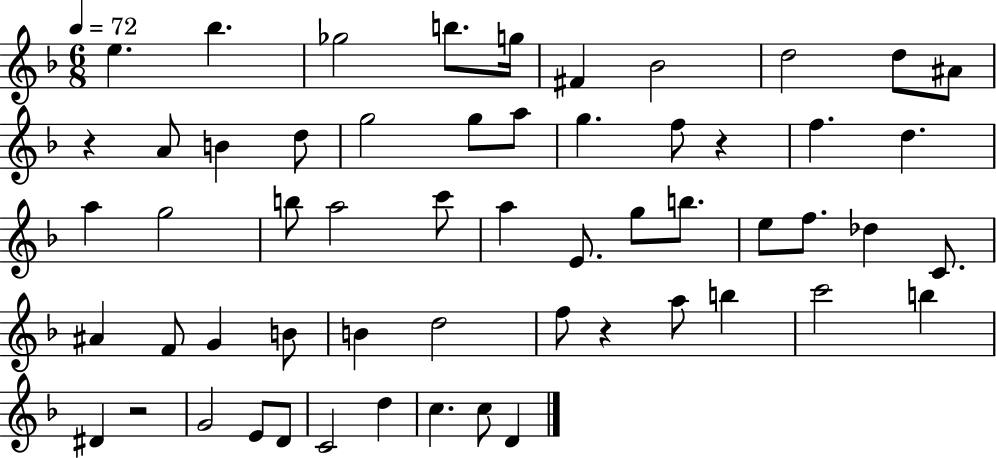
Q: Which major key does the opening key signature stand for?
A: F major